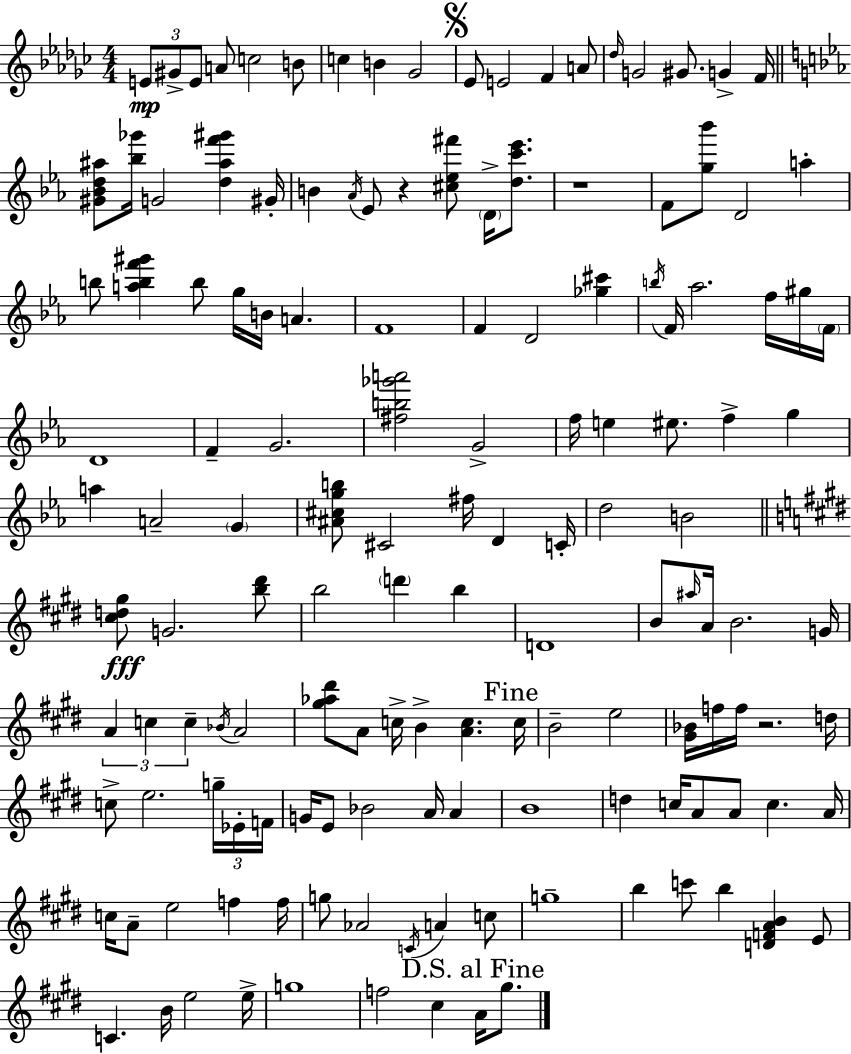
X:1
T:
M:4/4
L:1/8
K:Ebm
(3!mp!=E !accent!^G =E =A =c4 =B | =c2 =B2 G4 !segno!| E =E4 F2 =A | {d/2} =G4 ^G3/2 !accent!=G2 F/2 ||
K:Cm
[^GBd^a] [b_g']/2 =G4 [d^af'^g']2 .^G/2 | =B2 {/A/2} E z2 [^ce^f'] !accent!D/2 [d=c'e']3/2 | z8 | F [gb'] D4 .=a2 |
=b [=a=bf'^g']2 =b =g/2 =B/2 =A3 | F8 | F2 D4 [_g^c']2 | {/=b/2} F/2 a6 f/2 ^g/2 F/2 |
D8 | !tenuto!F2 G6 | [^f=b_g'=a']4 !accent!=G4 | f/2 =e2 ^e3/2 !accent!f2 g2 |
=a2 !tenuto!=A4 G2 | [^A^cg=b] ^C4 ^f/2 D2 .=C/2 | d4 =B4 ||
K:E
!fff![c=dg] =G6 [b^d'] | b4 =d'2 b2 | =D8 | B {^a/2} =A/2 B6 =G/2 |
(3A2 =c2 !tenuto!=c2 {/_B/2} A4 | [g_ad'] =A !accent!=c/2 !accent!B2 [=A=c]3 =c/2 "^Fine"| !tenuto!B4 e4 | [G_B]/2 =f/2 =f/2 z6 =d/2 |
!accent!=c e6 (3!tenuto!=g/2 ._E/2 =F/2 | =G/2 E _B4 A/2 A2 | B8 | =d2 =c/2 A A =c3 A/2 |
=c/2 !tenuto!A e4 =f2 =f/2 | =g _A4 {/=C/2} =A2 =c | !tenuto!=g8 | b2 =c' b2 [=D=FAB]2 E |
=C3 B/2 e4 !accent!e/2 | =g8 | =f4 c2 A/2 g3/2 "^D.S. al Fine"|]